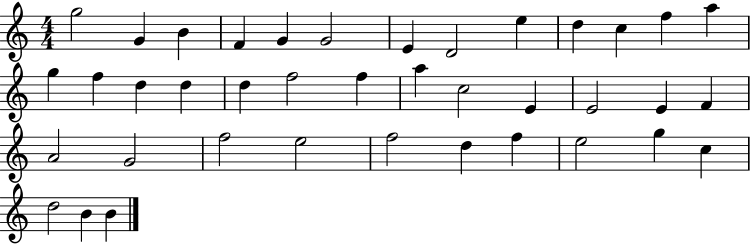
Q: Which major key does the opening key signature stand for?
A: C major